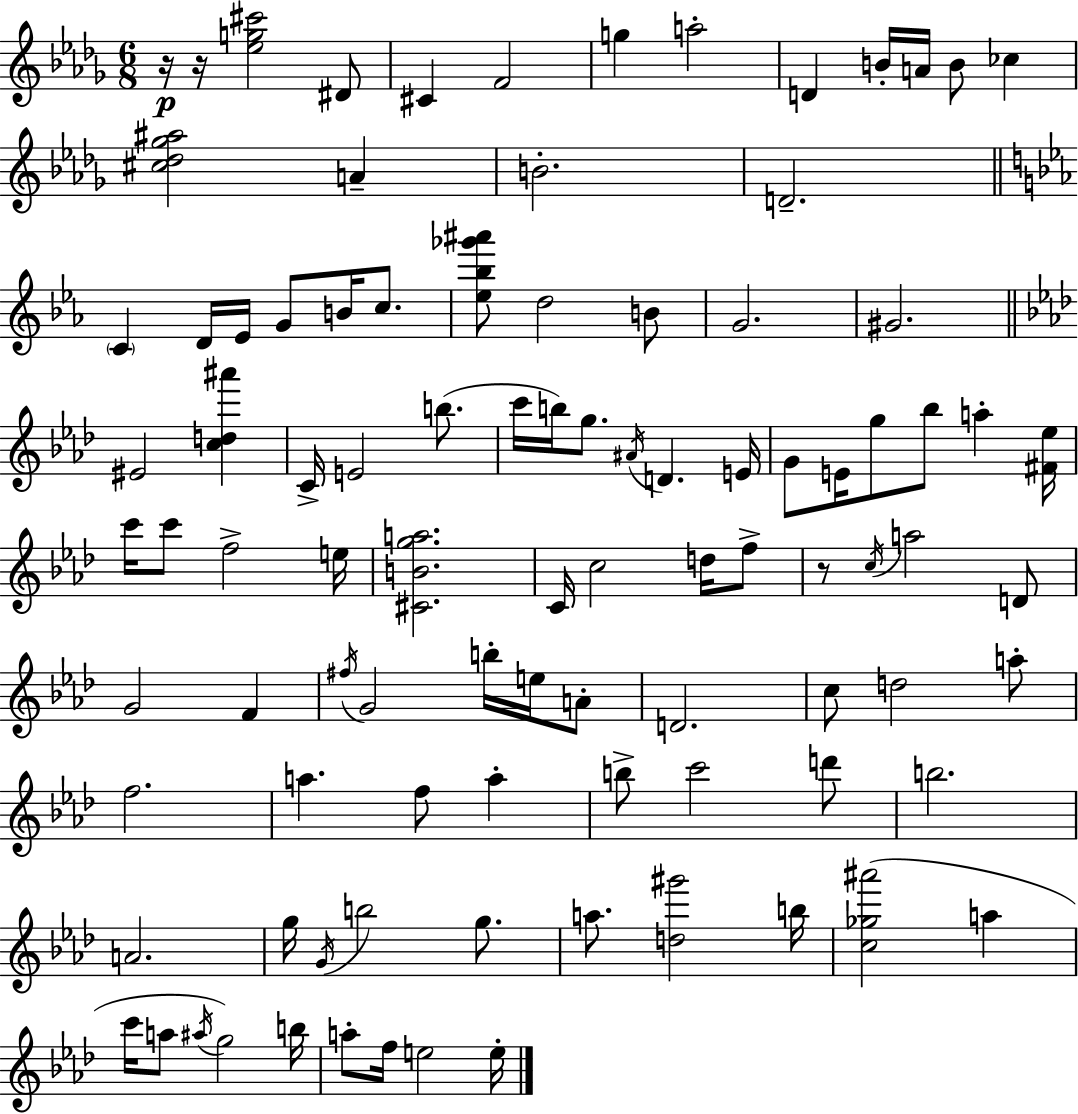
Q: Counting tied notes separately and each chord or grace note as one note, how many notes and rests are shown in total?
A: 96